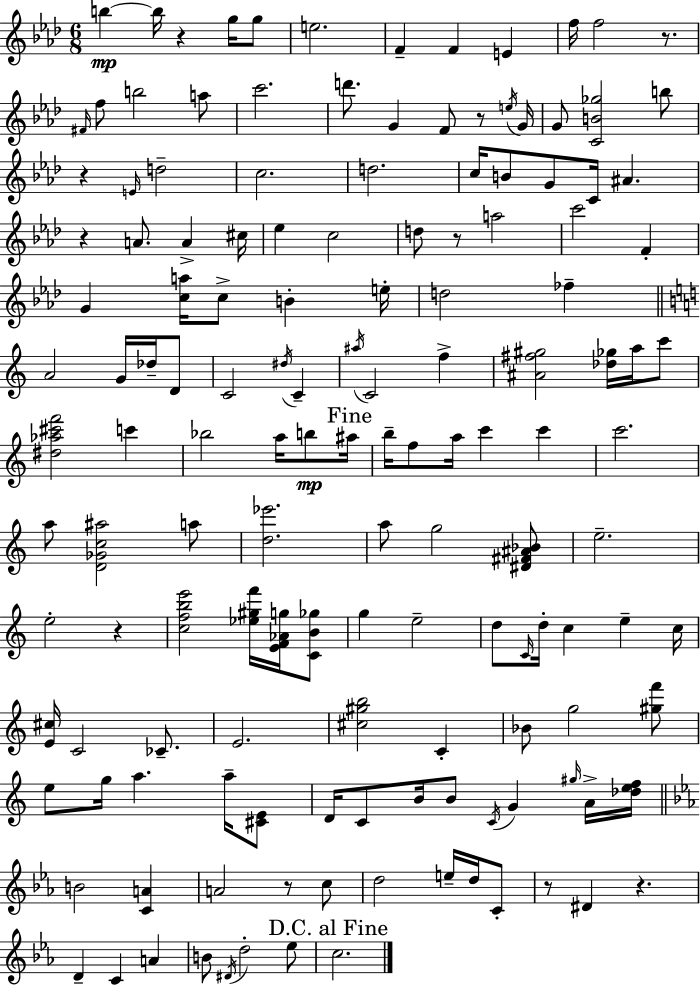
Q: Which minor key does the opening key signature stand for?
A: F minor